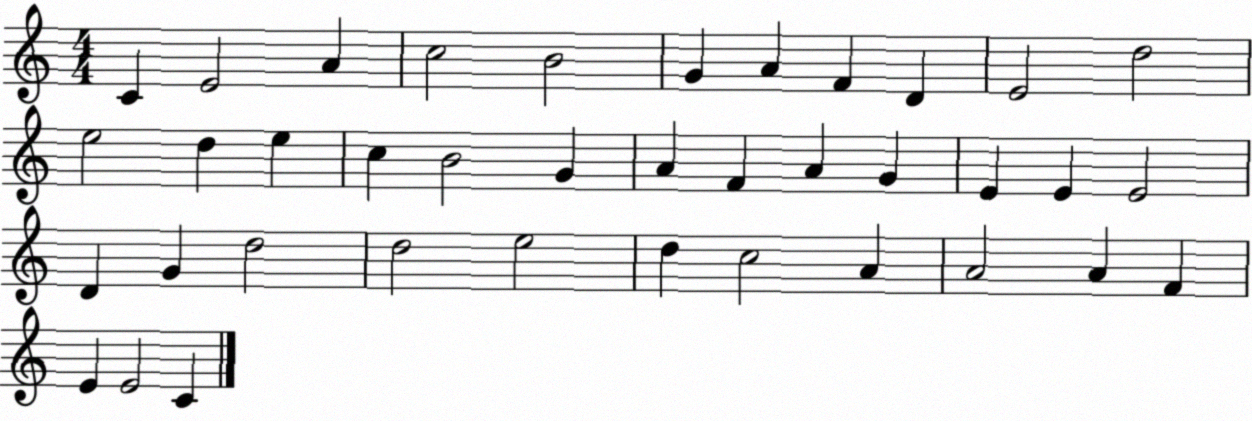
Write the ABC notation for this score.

X:1
T:
M:4/4
L:1/8
K:C
C2 E4 A2 | c4 B4 | G2 A2 F2 D2 | E4 d4 |
e4 d2 e2 | c2 B4 G2 | A2 F2 A2 G2 | E2 E2 E4 |
D2 G2 d4 | d4 e4 | d2 c4 A2 | A4 A2 F2 |
E2 E4 C2 |]